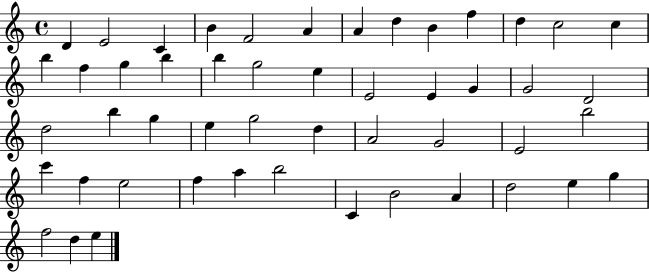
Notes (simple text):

D4/q E4/h C4/q B4/q F4/h A4/q A4/q D5/q B4/q F5/q D5/q C5/h C5/q B5/q F5/q G5/q B5/q B5/q G5/h E5/q E4/h E4/q G4/q G4/h D4/h D5/h B5/q G5/q E5/q G5/h D5/q A4/h G4/h E4/h B5/h C6/q F5/q E5/h F5/q A5/q B5/h C4/q B4/h A4/q D5/h E5/q G5/q F5/h D5/q E5/q